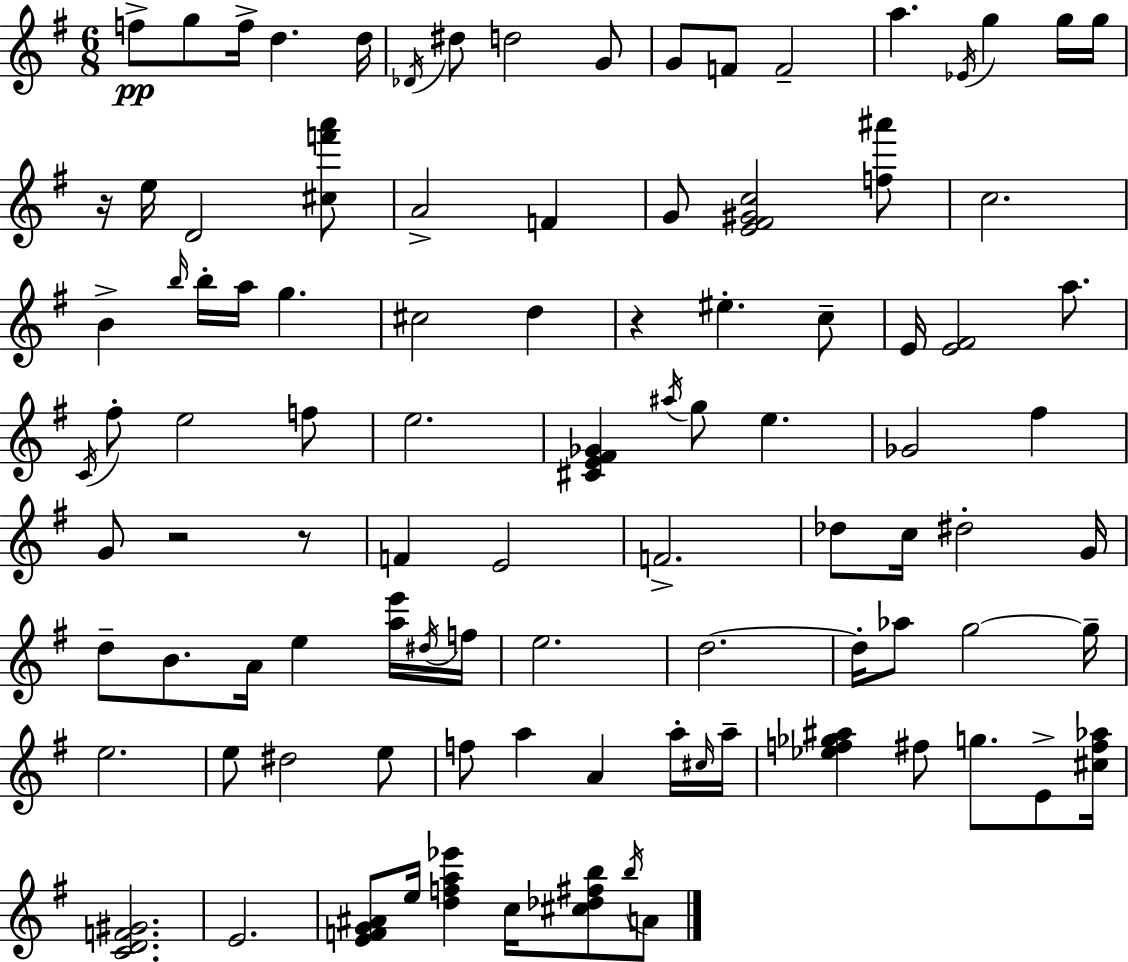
F5/e G5/e F5/s D5/q. D5/s {Db4/s} D#5/e D5/h G4/e G4/e F4/e F4/h A5/q. {Eb4/s} G5/q G5/s G5/s R/s E5/s D4/h [C#5,F6,A6]/e A4/h F4/q G4/e [E4,F#4,G#4,C5]/h [F5,A#6]/e C5/h. B4/q {B5/s} B5/s A5/s G5/q. C#5/h D5/q R/q E#5/q. C5/e E4/s [E4,F#4]/h A5/e. {C4/s} F#5/e E5/h F5/e E5/h. [C#4,E4,F#4,Gb4]/q {A#5/s} G5/e E5/q. Gb4/h F#5/q G4/e R/h R/e F4/q E4/h F4/h. Db5/e C5/s D#5/h G4/s D5/e B4/e. A4/s E5/q [A5,E6]/s {D#5/s} F5/s E5/h. D5/h. D5/s Ab5/e G5/h G5/s E5/h. E5/e D#5/h E5/e F5/e A5/q A4/q A5/s {C#5/s} A5/s [Eb5,F5,Gb5,A#5]/q F#5/e G5/e. E4/e [C#5,F#5,Ab5]/s [C4,D4,F4,G#4]/h. E4/h. [E4,F4,G4,A#4]/e E5/s [D5,F5,A5,Eb6]/q C5/s [C#5,Db5,F#5,B5]/e {B5/s} A4/e